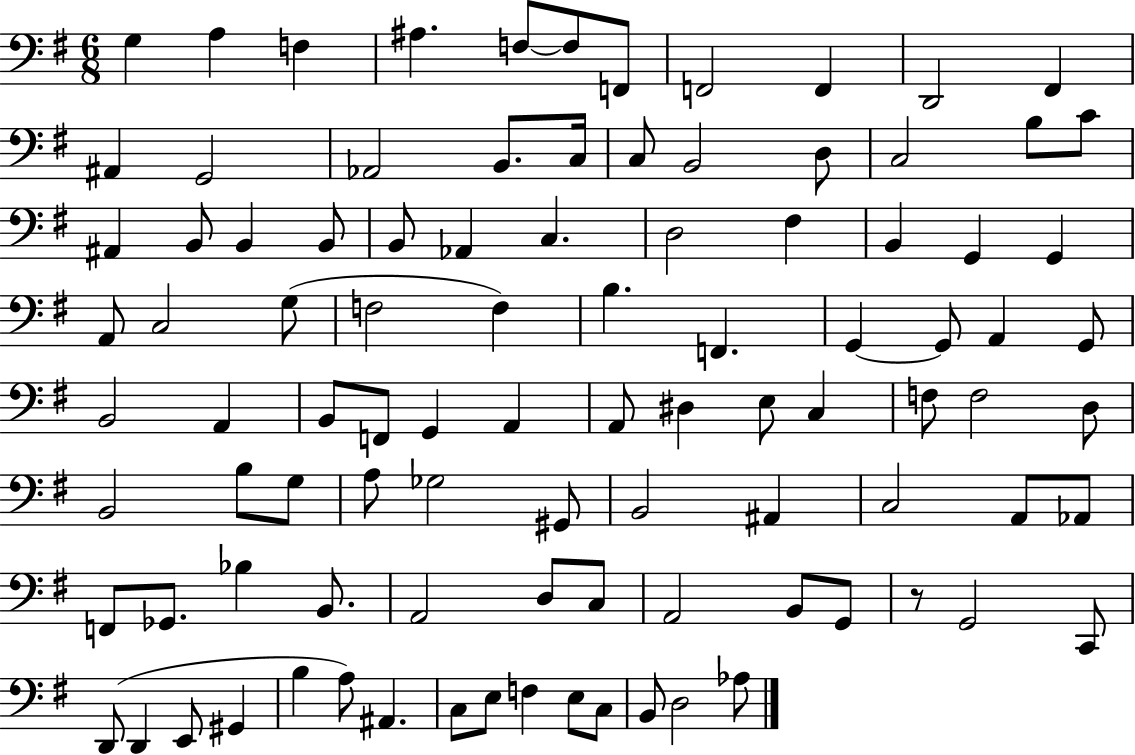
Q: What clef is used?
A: bass